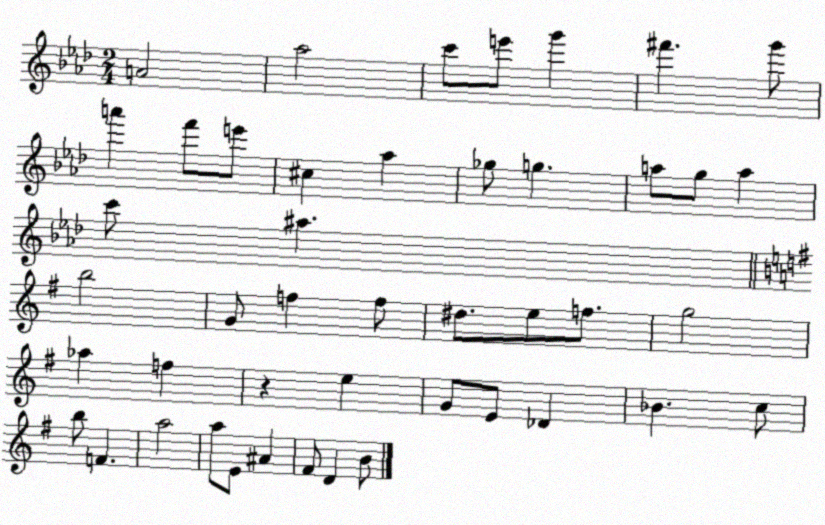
X:1
T:
M:2/4
L:1/8
K:Ab
=A4 | a4 | c' =e' g'2 | ^f'3 g' |
=a'2 f' =e' | ^c2 a2 | _g =g3 | =a g =a2 |
c' ^a3 ||
K:Em
b4 | G =f2 =f | ^d3/2 e =f3/2 | g4 |
_a2 =f2 | z2 e2 | G E _D2 | _B3 c |
b =F3 | a4 | a E ^A2 | F D2 B |]